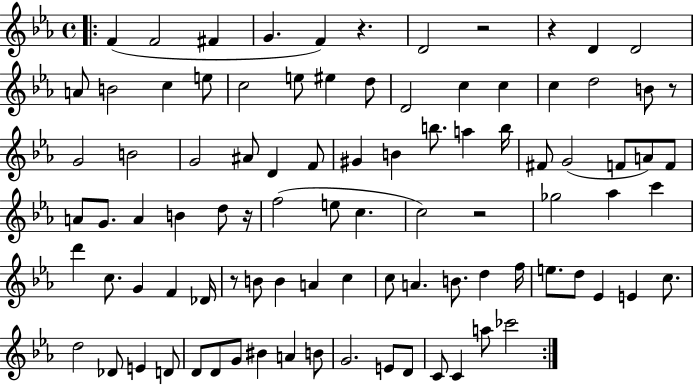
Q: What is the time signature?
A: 4/4